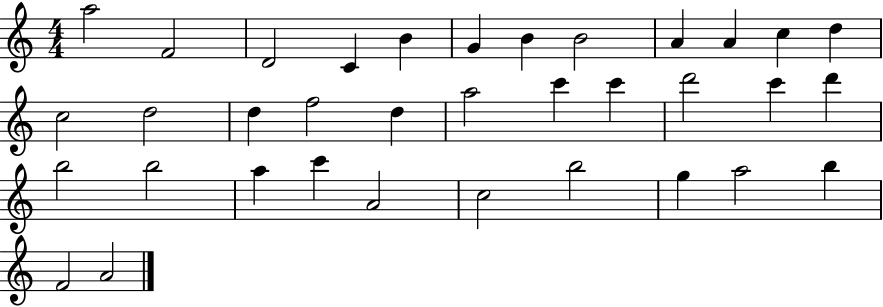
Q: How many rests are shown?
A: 0